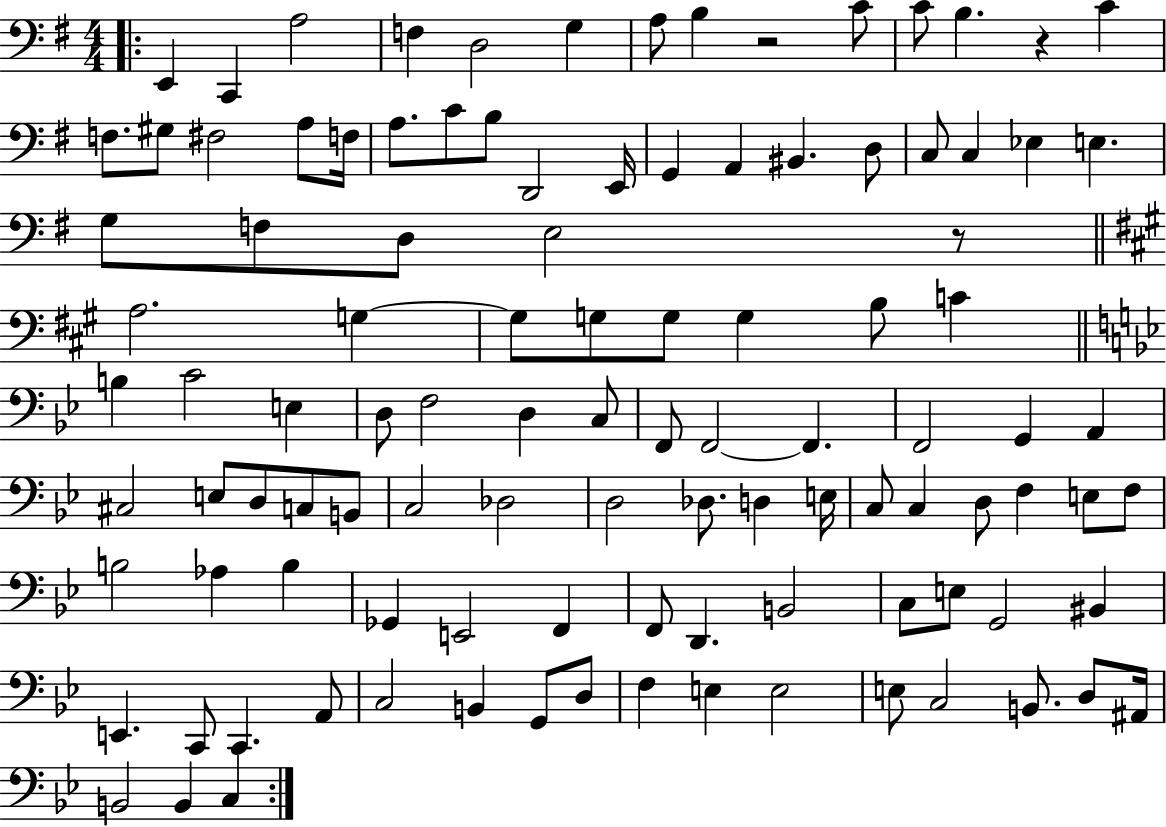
{
  \clef bass
  \numericTimeSignature
  \time 4/4
  \key g \major
  \repeat volta 2 { \bar ".|:" e,4 c,4 a2 | f4 d2 g4 | a8 b4 r2 c'8 | c'8 b4. r4 c'4 | \break f8. gis8 fis2 a8 f16 | a8. c'8 b8 d,2 e,16 | g,4 a,4 bis,4. d8 | c8 c4 ees4 e4. | \break g8 f8 d8 e2 r8 | \bar "||" \break \key a \major a2. g4~ | g8 g8 g8 g4 b8 c'4 | \bar "||" \break \key bes \major b4 c'2 e4 | d8 f2 d4 c8 | f,8 f,2~ f,4. | f,2 g,4 a,4 | \break cis2 e8 d8 c8 b,8 | c2 des2 | d2 des8. d4 e16 | c8 c4 d8 f4 e8 f8 | \break b2 aes4 b4 | ges,4 e,2 f,4 | f,8 d,4. b,2 | c8 e8 g,2 bis,4 | \break e,4. c,8 c,4. a,8 | c2 b,4 g,8 d8 | f4 e4 e2 | e8 c2 b,8. d8 ais,16 | \break b,2 b,4 c4 | }
}